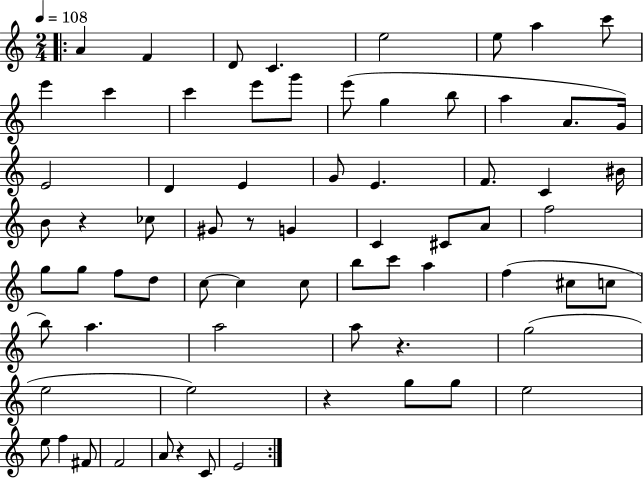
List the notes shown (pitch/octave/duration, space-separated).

A4/q F4/q D4/e C4/q. E5/h E5/e A5/q C6/e E6/q C6/q C6/q E6/e G6/e E6/e G5/q B5/e A5/q A4/e. G4/s E4/h D4/q E4/q G4/e E4/q. F4/e. C4/q B#4/s B4/e R/q Cb5/e G#4/e R/e G4/q C4/q C#4/e A4/e F5/h G5/e G5/e F5/e D5/e C5/e C5/q C5/e B5/e C6/e A5/q F5/q C#5/e C5/e B5/e A5/q. A5/h A5/e R/q. G5/h E5/h E5/h R/q G5/e G5/e E5/h E5/e F5/q F#4/e F4/h A4/e R/q C4/e E4/h